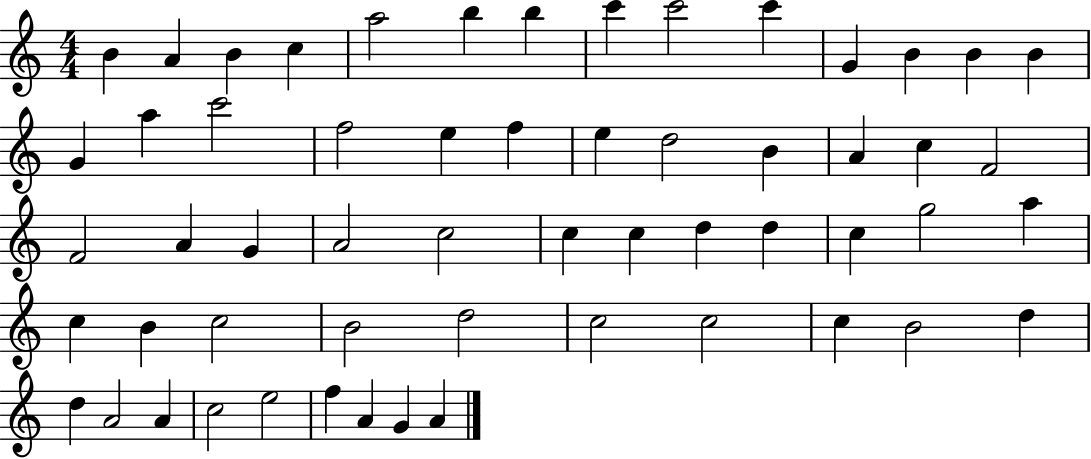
B4/q A4/q B4/q C5/q A5/h B5/q B5/q C6/q C6/h C6/q G4/q B4/q B4/q B4/q G4/q A5/q C6/h F5/h E5/q F5/q E5/q D5/h B4/q A4/q C5/q F4/h F4/h A4/q G4/q A4/h C5/h C5/q C5/q D5/q D5/q C5/q G5/h A5/q C5/q B4/q C5/h B4/h D5/h C5/h C5/h C5/q B4/h D5/q D5/q A4/h A4/q C5/h E5/h F5/q A4/q G4/q A4/q